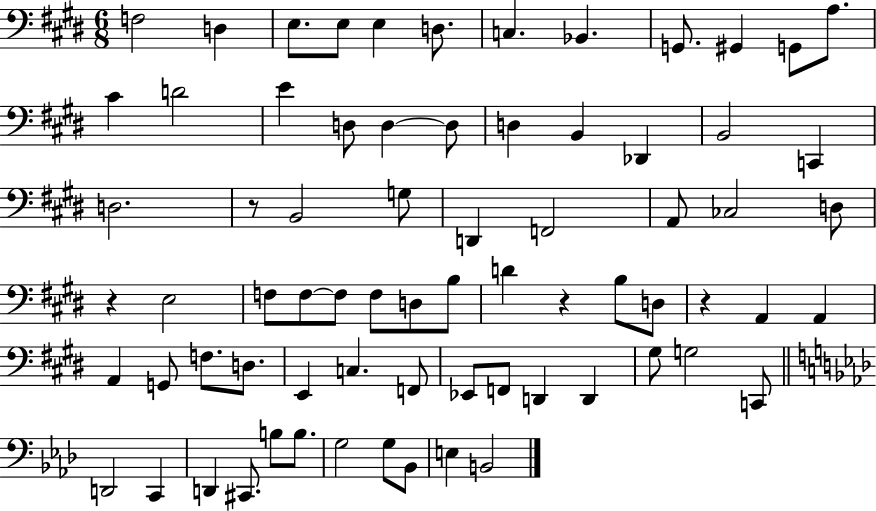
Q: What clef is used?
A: bass